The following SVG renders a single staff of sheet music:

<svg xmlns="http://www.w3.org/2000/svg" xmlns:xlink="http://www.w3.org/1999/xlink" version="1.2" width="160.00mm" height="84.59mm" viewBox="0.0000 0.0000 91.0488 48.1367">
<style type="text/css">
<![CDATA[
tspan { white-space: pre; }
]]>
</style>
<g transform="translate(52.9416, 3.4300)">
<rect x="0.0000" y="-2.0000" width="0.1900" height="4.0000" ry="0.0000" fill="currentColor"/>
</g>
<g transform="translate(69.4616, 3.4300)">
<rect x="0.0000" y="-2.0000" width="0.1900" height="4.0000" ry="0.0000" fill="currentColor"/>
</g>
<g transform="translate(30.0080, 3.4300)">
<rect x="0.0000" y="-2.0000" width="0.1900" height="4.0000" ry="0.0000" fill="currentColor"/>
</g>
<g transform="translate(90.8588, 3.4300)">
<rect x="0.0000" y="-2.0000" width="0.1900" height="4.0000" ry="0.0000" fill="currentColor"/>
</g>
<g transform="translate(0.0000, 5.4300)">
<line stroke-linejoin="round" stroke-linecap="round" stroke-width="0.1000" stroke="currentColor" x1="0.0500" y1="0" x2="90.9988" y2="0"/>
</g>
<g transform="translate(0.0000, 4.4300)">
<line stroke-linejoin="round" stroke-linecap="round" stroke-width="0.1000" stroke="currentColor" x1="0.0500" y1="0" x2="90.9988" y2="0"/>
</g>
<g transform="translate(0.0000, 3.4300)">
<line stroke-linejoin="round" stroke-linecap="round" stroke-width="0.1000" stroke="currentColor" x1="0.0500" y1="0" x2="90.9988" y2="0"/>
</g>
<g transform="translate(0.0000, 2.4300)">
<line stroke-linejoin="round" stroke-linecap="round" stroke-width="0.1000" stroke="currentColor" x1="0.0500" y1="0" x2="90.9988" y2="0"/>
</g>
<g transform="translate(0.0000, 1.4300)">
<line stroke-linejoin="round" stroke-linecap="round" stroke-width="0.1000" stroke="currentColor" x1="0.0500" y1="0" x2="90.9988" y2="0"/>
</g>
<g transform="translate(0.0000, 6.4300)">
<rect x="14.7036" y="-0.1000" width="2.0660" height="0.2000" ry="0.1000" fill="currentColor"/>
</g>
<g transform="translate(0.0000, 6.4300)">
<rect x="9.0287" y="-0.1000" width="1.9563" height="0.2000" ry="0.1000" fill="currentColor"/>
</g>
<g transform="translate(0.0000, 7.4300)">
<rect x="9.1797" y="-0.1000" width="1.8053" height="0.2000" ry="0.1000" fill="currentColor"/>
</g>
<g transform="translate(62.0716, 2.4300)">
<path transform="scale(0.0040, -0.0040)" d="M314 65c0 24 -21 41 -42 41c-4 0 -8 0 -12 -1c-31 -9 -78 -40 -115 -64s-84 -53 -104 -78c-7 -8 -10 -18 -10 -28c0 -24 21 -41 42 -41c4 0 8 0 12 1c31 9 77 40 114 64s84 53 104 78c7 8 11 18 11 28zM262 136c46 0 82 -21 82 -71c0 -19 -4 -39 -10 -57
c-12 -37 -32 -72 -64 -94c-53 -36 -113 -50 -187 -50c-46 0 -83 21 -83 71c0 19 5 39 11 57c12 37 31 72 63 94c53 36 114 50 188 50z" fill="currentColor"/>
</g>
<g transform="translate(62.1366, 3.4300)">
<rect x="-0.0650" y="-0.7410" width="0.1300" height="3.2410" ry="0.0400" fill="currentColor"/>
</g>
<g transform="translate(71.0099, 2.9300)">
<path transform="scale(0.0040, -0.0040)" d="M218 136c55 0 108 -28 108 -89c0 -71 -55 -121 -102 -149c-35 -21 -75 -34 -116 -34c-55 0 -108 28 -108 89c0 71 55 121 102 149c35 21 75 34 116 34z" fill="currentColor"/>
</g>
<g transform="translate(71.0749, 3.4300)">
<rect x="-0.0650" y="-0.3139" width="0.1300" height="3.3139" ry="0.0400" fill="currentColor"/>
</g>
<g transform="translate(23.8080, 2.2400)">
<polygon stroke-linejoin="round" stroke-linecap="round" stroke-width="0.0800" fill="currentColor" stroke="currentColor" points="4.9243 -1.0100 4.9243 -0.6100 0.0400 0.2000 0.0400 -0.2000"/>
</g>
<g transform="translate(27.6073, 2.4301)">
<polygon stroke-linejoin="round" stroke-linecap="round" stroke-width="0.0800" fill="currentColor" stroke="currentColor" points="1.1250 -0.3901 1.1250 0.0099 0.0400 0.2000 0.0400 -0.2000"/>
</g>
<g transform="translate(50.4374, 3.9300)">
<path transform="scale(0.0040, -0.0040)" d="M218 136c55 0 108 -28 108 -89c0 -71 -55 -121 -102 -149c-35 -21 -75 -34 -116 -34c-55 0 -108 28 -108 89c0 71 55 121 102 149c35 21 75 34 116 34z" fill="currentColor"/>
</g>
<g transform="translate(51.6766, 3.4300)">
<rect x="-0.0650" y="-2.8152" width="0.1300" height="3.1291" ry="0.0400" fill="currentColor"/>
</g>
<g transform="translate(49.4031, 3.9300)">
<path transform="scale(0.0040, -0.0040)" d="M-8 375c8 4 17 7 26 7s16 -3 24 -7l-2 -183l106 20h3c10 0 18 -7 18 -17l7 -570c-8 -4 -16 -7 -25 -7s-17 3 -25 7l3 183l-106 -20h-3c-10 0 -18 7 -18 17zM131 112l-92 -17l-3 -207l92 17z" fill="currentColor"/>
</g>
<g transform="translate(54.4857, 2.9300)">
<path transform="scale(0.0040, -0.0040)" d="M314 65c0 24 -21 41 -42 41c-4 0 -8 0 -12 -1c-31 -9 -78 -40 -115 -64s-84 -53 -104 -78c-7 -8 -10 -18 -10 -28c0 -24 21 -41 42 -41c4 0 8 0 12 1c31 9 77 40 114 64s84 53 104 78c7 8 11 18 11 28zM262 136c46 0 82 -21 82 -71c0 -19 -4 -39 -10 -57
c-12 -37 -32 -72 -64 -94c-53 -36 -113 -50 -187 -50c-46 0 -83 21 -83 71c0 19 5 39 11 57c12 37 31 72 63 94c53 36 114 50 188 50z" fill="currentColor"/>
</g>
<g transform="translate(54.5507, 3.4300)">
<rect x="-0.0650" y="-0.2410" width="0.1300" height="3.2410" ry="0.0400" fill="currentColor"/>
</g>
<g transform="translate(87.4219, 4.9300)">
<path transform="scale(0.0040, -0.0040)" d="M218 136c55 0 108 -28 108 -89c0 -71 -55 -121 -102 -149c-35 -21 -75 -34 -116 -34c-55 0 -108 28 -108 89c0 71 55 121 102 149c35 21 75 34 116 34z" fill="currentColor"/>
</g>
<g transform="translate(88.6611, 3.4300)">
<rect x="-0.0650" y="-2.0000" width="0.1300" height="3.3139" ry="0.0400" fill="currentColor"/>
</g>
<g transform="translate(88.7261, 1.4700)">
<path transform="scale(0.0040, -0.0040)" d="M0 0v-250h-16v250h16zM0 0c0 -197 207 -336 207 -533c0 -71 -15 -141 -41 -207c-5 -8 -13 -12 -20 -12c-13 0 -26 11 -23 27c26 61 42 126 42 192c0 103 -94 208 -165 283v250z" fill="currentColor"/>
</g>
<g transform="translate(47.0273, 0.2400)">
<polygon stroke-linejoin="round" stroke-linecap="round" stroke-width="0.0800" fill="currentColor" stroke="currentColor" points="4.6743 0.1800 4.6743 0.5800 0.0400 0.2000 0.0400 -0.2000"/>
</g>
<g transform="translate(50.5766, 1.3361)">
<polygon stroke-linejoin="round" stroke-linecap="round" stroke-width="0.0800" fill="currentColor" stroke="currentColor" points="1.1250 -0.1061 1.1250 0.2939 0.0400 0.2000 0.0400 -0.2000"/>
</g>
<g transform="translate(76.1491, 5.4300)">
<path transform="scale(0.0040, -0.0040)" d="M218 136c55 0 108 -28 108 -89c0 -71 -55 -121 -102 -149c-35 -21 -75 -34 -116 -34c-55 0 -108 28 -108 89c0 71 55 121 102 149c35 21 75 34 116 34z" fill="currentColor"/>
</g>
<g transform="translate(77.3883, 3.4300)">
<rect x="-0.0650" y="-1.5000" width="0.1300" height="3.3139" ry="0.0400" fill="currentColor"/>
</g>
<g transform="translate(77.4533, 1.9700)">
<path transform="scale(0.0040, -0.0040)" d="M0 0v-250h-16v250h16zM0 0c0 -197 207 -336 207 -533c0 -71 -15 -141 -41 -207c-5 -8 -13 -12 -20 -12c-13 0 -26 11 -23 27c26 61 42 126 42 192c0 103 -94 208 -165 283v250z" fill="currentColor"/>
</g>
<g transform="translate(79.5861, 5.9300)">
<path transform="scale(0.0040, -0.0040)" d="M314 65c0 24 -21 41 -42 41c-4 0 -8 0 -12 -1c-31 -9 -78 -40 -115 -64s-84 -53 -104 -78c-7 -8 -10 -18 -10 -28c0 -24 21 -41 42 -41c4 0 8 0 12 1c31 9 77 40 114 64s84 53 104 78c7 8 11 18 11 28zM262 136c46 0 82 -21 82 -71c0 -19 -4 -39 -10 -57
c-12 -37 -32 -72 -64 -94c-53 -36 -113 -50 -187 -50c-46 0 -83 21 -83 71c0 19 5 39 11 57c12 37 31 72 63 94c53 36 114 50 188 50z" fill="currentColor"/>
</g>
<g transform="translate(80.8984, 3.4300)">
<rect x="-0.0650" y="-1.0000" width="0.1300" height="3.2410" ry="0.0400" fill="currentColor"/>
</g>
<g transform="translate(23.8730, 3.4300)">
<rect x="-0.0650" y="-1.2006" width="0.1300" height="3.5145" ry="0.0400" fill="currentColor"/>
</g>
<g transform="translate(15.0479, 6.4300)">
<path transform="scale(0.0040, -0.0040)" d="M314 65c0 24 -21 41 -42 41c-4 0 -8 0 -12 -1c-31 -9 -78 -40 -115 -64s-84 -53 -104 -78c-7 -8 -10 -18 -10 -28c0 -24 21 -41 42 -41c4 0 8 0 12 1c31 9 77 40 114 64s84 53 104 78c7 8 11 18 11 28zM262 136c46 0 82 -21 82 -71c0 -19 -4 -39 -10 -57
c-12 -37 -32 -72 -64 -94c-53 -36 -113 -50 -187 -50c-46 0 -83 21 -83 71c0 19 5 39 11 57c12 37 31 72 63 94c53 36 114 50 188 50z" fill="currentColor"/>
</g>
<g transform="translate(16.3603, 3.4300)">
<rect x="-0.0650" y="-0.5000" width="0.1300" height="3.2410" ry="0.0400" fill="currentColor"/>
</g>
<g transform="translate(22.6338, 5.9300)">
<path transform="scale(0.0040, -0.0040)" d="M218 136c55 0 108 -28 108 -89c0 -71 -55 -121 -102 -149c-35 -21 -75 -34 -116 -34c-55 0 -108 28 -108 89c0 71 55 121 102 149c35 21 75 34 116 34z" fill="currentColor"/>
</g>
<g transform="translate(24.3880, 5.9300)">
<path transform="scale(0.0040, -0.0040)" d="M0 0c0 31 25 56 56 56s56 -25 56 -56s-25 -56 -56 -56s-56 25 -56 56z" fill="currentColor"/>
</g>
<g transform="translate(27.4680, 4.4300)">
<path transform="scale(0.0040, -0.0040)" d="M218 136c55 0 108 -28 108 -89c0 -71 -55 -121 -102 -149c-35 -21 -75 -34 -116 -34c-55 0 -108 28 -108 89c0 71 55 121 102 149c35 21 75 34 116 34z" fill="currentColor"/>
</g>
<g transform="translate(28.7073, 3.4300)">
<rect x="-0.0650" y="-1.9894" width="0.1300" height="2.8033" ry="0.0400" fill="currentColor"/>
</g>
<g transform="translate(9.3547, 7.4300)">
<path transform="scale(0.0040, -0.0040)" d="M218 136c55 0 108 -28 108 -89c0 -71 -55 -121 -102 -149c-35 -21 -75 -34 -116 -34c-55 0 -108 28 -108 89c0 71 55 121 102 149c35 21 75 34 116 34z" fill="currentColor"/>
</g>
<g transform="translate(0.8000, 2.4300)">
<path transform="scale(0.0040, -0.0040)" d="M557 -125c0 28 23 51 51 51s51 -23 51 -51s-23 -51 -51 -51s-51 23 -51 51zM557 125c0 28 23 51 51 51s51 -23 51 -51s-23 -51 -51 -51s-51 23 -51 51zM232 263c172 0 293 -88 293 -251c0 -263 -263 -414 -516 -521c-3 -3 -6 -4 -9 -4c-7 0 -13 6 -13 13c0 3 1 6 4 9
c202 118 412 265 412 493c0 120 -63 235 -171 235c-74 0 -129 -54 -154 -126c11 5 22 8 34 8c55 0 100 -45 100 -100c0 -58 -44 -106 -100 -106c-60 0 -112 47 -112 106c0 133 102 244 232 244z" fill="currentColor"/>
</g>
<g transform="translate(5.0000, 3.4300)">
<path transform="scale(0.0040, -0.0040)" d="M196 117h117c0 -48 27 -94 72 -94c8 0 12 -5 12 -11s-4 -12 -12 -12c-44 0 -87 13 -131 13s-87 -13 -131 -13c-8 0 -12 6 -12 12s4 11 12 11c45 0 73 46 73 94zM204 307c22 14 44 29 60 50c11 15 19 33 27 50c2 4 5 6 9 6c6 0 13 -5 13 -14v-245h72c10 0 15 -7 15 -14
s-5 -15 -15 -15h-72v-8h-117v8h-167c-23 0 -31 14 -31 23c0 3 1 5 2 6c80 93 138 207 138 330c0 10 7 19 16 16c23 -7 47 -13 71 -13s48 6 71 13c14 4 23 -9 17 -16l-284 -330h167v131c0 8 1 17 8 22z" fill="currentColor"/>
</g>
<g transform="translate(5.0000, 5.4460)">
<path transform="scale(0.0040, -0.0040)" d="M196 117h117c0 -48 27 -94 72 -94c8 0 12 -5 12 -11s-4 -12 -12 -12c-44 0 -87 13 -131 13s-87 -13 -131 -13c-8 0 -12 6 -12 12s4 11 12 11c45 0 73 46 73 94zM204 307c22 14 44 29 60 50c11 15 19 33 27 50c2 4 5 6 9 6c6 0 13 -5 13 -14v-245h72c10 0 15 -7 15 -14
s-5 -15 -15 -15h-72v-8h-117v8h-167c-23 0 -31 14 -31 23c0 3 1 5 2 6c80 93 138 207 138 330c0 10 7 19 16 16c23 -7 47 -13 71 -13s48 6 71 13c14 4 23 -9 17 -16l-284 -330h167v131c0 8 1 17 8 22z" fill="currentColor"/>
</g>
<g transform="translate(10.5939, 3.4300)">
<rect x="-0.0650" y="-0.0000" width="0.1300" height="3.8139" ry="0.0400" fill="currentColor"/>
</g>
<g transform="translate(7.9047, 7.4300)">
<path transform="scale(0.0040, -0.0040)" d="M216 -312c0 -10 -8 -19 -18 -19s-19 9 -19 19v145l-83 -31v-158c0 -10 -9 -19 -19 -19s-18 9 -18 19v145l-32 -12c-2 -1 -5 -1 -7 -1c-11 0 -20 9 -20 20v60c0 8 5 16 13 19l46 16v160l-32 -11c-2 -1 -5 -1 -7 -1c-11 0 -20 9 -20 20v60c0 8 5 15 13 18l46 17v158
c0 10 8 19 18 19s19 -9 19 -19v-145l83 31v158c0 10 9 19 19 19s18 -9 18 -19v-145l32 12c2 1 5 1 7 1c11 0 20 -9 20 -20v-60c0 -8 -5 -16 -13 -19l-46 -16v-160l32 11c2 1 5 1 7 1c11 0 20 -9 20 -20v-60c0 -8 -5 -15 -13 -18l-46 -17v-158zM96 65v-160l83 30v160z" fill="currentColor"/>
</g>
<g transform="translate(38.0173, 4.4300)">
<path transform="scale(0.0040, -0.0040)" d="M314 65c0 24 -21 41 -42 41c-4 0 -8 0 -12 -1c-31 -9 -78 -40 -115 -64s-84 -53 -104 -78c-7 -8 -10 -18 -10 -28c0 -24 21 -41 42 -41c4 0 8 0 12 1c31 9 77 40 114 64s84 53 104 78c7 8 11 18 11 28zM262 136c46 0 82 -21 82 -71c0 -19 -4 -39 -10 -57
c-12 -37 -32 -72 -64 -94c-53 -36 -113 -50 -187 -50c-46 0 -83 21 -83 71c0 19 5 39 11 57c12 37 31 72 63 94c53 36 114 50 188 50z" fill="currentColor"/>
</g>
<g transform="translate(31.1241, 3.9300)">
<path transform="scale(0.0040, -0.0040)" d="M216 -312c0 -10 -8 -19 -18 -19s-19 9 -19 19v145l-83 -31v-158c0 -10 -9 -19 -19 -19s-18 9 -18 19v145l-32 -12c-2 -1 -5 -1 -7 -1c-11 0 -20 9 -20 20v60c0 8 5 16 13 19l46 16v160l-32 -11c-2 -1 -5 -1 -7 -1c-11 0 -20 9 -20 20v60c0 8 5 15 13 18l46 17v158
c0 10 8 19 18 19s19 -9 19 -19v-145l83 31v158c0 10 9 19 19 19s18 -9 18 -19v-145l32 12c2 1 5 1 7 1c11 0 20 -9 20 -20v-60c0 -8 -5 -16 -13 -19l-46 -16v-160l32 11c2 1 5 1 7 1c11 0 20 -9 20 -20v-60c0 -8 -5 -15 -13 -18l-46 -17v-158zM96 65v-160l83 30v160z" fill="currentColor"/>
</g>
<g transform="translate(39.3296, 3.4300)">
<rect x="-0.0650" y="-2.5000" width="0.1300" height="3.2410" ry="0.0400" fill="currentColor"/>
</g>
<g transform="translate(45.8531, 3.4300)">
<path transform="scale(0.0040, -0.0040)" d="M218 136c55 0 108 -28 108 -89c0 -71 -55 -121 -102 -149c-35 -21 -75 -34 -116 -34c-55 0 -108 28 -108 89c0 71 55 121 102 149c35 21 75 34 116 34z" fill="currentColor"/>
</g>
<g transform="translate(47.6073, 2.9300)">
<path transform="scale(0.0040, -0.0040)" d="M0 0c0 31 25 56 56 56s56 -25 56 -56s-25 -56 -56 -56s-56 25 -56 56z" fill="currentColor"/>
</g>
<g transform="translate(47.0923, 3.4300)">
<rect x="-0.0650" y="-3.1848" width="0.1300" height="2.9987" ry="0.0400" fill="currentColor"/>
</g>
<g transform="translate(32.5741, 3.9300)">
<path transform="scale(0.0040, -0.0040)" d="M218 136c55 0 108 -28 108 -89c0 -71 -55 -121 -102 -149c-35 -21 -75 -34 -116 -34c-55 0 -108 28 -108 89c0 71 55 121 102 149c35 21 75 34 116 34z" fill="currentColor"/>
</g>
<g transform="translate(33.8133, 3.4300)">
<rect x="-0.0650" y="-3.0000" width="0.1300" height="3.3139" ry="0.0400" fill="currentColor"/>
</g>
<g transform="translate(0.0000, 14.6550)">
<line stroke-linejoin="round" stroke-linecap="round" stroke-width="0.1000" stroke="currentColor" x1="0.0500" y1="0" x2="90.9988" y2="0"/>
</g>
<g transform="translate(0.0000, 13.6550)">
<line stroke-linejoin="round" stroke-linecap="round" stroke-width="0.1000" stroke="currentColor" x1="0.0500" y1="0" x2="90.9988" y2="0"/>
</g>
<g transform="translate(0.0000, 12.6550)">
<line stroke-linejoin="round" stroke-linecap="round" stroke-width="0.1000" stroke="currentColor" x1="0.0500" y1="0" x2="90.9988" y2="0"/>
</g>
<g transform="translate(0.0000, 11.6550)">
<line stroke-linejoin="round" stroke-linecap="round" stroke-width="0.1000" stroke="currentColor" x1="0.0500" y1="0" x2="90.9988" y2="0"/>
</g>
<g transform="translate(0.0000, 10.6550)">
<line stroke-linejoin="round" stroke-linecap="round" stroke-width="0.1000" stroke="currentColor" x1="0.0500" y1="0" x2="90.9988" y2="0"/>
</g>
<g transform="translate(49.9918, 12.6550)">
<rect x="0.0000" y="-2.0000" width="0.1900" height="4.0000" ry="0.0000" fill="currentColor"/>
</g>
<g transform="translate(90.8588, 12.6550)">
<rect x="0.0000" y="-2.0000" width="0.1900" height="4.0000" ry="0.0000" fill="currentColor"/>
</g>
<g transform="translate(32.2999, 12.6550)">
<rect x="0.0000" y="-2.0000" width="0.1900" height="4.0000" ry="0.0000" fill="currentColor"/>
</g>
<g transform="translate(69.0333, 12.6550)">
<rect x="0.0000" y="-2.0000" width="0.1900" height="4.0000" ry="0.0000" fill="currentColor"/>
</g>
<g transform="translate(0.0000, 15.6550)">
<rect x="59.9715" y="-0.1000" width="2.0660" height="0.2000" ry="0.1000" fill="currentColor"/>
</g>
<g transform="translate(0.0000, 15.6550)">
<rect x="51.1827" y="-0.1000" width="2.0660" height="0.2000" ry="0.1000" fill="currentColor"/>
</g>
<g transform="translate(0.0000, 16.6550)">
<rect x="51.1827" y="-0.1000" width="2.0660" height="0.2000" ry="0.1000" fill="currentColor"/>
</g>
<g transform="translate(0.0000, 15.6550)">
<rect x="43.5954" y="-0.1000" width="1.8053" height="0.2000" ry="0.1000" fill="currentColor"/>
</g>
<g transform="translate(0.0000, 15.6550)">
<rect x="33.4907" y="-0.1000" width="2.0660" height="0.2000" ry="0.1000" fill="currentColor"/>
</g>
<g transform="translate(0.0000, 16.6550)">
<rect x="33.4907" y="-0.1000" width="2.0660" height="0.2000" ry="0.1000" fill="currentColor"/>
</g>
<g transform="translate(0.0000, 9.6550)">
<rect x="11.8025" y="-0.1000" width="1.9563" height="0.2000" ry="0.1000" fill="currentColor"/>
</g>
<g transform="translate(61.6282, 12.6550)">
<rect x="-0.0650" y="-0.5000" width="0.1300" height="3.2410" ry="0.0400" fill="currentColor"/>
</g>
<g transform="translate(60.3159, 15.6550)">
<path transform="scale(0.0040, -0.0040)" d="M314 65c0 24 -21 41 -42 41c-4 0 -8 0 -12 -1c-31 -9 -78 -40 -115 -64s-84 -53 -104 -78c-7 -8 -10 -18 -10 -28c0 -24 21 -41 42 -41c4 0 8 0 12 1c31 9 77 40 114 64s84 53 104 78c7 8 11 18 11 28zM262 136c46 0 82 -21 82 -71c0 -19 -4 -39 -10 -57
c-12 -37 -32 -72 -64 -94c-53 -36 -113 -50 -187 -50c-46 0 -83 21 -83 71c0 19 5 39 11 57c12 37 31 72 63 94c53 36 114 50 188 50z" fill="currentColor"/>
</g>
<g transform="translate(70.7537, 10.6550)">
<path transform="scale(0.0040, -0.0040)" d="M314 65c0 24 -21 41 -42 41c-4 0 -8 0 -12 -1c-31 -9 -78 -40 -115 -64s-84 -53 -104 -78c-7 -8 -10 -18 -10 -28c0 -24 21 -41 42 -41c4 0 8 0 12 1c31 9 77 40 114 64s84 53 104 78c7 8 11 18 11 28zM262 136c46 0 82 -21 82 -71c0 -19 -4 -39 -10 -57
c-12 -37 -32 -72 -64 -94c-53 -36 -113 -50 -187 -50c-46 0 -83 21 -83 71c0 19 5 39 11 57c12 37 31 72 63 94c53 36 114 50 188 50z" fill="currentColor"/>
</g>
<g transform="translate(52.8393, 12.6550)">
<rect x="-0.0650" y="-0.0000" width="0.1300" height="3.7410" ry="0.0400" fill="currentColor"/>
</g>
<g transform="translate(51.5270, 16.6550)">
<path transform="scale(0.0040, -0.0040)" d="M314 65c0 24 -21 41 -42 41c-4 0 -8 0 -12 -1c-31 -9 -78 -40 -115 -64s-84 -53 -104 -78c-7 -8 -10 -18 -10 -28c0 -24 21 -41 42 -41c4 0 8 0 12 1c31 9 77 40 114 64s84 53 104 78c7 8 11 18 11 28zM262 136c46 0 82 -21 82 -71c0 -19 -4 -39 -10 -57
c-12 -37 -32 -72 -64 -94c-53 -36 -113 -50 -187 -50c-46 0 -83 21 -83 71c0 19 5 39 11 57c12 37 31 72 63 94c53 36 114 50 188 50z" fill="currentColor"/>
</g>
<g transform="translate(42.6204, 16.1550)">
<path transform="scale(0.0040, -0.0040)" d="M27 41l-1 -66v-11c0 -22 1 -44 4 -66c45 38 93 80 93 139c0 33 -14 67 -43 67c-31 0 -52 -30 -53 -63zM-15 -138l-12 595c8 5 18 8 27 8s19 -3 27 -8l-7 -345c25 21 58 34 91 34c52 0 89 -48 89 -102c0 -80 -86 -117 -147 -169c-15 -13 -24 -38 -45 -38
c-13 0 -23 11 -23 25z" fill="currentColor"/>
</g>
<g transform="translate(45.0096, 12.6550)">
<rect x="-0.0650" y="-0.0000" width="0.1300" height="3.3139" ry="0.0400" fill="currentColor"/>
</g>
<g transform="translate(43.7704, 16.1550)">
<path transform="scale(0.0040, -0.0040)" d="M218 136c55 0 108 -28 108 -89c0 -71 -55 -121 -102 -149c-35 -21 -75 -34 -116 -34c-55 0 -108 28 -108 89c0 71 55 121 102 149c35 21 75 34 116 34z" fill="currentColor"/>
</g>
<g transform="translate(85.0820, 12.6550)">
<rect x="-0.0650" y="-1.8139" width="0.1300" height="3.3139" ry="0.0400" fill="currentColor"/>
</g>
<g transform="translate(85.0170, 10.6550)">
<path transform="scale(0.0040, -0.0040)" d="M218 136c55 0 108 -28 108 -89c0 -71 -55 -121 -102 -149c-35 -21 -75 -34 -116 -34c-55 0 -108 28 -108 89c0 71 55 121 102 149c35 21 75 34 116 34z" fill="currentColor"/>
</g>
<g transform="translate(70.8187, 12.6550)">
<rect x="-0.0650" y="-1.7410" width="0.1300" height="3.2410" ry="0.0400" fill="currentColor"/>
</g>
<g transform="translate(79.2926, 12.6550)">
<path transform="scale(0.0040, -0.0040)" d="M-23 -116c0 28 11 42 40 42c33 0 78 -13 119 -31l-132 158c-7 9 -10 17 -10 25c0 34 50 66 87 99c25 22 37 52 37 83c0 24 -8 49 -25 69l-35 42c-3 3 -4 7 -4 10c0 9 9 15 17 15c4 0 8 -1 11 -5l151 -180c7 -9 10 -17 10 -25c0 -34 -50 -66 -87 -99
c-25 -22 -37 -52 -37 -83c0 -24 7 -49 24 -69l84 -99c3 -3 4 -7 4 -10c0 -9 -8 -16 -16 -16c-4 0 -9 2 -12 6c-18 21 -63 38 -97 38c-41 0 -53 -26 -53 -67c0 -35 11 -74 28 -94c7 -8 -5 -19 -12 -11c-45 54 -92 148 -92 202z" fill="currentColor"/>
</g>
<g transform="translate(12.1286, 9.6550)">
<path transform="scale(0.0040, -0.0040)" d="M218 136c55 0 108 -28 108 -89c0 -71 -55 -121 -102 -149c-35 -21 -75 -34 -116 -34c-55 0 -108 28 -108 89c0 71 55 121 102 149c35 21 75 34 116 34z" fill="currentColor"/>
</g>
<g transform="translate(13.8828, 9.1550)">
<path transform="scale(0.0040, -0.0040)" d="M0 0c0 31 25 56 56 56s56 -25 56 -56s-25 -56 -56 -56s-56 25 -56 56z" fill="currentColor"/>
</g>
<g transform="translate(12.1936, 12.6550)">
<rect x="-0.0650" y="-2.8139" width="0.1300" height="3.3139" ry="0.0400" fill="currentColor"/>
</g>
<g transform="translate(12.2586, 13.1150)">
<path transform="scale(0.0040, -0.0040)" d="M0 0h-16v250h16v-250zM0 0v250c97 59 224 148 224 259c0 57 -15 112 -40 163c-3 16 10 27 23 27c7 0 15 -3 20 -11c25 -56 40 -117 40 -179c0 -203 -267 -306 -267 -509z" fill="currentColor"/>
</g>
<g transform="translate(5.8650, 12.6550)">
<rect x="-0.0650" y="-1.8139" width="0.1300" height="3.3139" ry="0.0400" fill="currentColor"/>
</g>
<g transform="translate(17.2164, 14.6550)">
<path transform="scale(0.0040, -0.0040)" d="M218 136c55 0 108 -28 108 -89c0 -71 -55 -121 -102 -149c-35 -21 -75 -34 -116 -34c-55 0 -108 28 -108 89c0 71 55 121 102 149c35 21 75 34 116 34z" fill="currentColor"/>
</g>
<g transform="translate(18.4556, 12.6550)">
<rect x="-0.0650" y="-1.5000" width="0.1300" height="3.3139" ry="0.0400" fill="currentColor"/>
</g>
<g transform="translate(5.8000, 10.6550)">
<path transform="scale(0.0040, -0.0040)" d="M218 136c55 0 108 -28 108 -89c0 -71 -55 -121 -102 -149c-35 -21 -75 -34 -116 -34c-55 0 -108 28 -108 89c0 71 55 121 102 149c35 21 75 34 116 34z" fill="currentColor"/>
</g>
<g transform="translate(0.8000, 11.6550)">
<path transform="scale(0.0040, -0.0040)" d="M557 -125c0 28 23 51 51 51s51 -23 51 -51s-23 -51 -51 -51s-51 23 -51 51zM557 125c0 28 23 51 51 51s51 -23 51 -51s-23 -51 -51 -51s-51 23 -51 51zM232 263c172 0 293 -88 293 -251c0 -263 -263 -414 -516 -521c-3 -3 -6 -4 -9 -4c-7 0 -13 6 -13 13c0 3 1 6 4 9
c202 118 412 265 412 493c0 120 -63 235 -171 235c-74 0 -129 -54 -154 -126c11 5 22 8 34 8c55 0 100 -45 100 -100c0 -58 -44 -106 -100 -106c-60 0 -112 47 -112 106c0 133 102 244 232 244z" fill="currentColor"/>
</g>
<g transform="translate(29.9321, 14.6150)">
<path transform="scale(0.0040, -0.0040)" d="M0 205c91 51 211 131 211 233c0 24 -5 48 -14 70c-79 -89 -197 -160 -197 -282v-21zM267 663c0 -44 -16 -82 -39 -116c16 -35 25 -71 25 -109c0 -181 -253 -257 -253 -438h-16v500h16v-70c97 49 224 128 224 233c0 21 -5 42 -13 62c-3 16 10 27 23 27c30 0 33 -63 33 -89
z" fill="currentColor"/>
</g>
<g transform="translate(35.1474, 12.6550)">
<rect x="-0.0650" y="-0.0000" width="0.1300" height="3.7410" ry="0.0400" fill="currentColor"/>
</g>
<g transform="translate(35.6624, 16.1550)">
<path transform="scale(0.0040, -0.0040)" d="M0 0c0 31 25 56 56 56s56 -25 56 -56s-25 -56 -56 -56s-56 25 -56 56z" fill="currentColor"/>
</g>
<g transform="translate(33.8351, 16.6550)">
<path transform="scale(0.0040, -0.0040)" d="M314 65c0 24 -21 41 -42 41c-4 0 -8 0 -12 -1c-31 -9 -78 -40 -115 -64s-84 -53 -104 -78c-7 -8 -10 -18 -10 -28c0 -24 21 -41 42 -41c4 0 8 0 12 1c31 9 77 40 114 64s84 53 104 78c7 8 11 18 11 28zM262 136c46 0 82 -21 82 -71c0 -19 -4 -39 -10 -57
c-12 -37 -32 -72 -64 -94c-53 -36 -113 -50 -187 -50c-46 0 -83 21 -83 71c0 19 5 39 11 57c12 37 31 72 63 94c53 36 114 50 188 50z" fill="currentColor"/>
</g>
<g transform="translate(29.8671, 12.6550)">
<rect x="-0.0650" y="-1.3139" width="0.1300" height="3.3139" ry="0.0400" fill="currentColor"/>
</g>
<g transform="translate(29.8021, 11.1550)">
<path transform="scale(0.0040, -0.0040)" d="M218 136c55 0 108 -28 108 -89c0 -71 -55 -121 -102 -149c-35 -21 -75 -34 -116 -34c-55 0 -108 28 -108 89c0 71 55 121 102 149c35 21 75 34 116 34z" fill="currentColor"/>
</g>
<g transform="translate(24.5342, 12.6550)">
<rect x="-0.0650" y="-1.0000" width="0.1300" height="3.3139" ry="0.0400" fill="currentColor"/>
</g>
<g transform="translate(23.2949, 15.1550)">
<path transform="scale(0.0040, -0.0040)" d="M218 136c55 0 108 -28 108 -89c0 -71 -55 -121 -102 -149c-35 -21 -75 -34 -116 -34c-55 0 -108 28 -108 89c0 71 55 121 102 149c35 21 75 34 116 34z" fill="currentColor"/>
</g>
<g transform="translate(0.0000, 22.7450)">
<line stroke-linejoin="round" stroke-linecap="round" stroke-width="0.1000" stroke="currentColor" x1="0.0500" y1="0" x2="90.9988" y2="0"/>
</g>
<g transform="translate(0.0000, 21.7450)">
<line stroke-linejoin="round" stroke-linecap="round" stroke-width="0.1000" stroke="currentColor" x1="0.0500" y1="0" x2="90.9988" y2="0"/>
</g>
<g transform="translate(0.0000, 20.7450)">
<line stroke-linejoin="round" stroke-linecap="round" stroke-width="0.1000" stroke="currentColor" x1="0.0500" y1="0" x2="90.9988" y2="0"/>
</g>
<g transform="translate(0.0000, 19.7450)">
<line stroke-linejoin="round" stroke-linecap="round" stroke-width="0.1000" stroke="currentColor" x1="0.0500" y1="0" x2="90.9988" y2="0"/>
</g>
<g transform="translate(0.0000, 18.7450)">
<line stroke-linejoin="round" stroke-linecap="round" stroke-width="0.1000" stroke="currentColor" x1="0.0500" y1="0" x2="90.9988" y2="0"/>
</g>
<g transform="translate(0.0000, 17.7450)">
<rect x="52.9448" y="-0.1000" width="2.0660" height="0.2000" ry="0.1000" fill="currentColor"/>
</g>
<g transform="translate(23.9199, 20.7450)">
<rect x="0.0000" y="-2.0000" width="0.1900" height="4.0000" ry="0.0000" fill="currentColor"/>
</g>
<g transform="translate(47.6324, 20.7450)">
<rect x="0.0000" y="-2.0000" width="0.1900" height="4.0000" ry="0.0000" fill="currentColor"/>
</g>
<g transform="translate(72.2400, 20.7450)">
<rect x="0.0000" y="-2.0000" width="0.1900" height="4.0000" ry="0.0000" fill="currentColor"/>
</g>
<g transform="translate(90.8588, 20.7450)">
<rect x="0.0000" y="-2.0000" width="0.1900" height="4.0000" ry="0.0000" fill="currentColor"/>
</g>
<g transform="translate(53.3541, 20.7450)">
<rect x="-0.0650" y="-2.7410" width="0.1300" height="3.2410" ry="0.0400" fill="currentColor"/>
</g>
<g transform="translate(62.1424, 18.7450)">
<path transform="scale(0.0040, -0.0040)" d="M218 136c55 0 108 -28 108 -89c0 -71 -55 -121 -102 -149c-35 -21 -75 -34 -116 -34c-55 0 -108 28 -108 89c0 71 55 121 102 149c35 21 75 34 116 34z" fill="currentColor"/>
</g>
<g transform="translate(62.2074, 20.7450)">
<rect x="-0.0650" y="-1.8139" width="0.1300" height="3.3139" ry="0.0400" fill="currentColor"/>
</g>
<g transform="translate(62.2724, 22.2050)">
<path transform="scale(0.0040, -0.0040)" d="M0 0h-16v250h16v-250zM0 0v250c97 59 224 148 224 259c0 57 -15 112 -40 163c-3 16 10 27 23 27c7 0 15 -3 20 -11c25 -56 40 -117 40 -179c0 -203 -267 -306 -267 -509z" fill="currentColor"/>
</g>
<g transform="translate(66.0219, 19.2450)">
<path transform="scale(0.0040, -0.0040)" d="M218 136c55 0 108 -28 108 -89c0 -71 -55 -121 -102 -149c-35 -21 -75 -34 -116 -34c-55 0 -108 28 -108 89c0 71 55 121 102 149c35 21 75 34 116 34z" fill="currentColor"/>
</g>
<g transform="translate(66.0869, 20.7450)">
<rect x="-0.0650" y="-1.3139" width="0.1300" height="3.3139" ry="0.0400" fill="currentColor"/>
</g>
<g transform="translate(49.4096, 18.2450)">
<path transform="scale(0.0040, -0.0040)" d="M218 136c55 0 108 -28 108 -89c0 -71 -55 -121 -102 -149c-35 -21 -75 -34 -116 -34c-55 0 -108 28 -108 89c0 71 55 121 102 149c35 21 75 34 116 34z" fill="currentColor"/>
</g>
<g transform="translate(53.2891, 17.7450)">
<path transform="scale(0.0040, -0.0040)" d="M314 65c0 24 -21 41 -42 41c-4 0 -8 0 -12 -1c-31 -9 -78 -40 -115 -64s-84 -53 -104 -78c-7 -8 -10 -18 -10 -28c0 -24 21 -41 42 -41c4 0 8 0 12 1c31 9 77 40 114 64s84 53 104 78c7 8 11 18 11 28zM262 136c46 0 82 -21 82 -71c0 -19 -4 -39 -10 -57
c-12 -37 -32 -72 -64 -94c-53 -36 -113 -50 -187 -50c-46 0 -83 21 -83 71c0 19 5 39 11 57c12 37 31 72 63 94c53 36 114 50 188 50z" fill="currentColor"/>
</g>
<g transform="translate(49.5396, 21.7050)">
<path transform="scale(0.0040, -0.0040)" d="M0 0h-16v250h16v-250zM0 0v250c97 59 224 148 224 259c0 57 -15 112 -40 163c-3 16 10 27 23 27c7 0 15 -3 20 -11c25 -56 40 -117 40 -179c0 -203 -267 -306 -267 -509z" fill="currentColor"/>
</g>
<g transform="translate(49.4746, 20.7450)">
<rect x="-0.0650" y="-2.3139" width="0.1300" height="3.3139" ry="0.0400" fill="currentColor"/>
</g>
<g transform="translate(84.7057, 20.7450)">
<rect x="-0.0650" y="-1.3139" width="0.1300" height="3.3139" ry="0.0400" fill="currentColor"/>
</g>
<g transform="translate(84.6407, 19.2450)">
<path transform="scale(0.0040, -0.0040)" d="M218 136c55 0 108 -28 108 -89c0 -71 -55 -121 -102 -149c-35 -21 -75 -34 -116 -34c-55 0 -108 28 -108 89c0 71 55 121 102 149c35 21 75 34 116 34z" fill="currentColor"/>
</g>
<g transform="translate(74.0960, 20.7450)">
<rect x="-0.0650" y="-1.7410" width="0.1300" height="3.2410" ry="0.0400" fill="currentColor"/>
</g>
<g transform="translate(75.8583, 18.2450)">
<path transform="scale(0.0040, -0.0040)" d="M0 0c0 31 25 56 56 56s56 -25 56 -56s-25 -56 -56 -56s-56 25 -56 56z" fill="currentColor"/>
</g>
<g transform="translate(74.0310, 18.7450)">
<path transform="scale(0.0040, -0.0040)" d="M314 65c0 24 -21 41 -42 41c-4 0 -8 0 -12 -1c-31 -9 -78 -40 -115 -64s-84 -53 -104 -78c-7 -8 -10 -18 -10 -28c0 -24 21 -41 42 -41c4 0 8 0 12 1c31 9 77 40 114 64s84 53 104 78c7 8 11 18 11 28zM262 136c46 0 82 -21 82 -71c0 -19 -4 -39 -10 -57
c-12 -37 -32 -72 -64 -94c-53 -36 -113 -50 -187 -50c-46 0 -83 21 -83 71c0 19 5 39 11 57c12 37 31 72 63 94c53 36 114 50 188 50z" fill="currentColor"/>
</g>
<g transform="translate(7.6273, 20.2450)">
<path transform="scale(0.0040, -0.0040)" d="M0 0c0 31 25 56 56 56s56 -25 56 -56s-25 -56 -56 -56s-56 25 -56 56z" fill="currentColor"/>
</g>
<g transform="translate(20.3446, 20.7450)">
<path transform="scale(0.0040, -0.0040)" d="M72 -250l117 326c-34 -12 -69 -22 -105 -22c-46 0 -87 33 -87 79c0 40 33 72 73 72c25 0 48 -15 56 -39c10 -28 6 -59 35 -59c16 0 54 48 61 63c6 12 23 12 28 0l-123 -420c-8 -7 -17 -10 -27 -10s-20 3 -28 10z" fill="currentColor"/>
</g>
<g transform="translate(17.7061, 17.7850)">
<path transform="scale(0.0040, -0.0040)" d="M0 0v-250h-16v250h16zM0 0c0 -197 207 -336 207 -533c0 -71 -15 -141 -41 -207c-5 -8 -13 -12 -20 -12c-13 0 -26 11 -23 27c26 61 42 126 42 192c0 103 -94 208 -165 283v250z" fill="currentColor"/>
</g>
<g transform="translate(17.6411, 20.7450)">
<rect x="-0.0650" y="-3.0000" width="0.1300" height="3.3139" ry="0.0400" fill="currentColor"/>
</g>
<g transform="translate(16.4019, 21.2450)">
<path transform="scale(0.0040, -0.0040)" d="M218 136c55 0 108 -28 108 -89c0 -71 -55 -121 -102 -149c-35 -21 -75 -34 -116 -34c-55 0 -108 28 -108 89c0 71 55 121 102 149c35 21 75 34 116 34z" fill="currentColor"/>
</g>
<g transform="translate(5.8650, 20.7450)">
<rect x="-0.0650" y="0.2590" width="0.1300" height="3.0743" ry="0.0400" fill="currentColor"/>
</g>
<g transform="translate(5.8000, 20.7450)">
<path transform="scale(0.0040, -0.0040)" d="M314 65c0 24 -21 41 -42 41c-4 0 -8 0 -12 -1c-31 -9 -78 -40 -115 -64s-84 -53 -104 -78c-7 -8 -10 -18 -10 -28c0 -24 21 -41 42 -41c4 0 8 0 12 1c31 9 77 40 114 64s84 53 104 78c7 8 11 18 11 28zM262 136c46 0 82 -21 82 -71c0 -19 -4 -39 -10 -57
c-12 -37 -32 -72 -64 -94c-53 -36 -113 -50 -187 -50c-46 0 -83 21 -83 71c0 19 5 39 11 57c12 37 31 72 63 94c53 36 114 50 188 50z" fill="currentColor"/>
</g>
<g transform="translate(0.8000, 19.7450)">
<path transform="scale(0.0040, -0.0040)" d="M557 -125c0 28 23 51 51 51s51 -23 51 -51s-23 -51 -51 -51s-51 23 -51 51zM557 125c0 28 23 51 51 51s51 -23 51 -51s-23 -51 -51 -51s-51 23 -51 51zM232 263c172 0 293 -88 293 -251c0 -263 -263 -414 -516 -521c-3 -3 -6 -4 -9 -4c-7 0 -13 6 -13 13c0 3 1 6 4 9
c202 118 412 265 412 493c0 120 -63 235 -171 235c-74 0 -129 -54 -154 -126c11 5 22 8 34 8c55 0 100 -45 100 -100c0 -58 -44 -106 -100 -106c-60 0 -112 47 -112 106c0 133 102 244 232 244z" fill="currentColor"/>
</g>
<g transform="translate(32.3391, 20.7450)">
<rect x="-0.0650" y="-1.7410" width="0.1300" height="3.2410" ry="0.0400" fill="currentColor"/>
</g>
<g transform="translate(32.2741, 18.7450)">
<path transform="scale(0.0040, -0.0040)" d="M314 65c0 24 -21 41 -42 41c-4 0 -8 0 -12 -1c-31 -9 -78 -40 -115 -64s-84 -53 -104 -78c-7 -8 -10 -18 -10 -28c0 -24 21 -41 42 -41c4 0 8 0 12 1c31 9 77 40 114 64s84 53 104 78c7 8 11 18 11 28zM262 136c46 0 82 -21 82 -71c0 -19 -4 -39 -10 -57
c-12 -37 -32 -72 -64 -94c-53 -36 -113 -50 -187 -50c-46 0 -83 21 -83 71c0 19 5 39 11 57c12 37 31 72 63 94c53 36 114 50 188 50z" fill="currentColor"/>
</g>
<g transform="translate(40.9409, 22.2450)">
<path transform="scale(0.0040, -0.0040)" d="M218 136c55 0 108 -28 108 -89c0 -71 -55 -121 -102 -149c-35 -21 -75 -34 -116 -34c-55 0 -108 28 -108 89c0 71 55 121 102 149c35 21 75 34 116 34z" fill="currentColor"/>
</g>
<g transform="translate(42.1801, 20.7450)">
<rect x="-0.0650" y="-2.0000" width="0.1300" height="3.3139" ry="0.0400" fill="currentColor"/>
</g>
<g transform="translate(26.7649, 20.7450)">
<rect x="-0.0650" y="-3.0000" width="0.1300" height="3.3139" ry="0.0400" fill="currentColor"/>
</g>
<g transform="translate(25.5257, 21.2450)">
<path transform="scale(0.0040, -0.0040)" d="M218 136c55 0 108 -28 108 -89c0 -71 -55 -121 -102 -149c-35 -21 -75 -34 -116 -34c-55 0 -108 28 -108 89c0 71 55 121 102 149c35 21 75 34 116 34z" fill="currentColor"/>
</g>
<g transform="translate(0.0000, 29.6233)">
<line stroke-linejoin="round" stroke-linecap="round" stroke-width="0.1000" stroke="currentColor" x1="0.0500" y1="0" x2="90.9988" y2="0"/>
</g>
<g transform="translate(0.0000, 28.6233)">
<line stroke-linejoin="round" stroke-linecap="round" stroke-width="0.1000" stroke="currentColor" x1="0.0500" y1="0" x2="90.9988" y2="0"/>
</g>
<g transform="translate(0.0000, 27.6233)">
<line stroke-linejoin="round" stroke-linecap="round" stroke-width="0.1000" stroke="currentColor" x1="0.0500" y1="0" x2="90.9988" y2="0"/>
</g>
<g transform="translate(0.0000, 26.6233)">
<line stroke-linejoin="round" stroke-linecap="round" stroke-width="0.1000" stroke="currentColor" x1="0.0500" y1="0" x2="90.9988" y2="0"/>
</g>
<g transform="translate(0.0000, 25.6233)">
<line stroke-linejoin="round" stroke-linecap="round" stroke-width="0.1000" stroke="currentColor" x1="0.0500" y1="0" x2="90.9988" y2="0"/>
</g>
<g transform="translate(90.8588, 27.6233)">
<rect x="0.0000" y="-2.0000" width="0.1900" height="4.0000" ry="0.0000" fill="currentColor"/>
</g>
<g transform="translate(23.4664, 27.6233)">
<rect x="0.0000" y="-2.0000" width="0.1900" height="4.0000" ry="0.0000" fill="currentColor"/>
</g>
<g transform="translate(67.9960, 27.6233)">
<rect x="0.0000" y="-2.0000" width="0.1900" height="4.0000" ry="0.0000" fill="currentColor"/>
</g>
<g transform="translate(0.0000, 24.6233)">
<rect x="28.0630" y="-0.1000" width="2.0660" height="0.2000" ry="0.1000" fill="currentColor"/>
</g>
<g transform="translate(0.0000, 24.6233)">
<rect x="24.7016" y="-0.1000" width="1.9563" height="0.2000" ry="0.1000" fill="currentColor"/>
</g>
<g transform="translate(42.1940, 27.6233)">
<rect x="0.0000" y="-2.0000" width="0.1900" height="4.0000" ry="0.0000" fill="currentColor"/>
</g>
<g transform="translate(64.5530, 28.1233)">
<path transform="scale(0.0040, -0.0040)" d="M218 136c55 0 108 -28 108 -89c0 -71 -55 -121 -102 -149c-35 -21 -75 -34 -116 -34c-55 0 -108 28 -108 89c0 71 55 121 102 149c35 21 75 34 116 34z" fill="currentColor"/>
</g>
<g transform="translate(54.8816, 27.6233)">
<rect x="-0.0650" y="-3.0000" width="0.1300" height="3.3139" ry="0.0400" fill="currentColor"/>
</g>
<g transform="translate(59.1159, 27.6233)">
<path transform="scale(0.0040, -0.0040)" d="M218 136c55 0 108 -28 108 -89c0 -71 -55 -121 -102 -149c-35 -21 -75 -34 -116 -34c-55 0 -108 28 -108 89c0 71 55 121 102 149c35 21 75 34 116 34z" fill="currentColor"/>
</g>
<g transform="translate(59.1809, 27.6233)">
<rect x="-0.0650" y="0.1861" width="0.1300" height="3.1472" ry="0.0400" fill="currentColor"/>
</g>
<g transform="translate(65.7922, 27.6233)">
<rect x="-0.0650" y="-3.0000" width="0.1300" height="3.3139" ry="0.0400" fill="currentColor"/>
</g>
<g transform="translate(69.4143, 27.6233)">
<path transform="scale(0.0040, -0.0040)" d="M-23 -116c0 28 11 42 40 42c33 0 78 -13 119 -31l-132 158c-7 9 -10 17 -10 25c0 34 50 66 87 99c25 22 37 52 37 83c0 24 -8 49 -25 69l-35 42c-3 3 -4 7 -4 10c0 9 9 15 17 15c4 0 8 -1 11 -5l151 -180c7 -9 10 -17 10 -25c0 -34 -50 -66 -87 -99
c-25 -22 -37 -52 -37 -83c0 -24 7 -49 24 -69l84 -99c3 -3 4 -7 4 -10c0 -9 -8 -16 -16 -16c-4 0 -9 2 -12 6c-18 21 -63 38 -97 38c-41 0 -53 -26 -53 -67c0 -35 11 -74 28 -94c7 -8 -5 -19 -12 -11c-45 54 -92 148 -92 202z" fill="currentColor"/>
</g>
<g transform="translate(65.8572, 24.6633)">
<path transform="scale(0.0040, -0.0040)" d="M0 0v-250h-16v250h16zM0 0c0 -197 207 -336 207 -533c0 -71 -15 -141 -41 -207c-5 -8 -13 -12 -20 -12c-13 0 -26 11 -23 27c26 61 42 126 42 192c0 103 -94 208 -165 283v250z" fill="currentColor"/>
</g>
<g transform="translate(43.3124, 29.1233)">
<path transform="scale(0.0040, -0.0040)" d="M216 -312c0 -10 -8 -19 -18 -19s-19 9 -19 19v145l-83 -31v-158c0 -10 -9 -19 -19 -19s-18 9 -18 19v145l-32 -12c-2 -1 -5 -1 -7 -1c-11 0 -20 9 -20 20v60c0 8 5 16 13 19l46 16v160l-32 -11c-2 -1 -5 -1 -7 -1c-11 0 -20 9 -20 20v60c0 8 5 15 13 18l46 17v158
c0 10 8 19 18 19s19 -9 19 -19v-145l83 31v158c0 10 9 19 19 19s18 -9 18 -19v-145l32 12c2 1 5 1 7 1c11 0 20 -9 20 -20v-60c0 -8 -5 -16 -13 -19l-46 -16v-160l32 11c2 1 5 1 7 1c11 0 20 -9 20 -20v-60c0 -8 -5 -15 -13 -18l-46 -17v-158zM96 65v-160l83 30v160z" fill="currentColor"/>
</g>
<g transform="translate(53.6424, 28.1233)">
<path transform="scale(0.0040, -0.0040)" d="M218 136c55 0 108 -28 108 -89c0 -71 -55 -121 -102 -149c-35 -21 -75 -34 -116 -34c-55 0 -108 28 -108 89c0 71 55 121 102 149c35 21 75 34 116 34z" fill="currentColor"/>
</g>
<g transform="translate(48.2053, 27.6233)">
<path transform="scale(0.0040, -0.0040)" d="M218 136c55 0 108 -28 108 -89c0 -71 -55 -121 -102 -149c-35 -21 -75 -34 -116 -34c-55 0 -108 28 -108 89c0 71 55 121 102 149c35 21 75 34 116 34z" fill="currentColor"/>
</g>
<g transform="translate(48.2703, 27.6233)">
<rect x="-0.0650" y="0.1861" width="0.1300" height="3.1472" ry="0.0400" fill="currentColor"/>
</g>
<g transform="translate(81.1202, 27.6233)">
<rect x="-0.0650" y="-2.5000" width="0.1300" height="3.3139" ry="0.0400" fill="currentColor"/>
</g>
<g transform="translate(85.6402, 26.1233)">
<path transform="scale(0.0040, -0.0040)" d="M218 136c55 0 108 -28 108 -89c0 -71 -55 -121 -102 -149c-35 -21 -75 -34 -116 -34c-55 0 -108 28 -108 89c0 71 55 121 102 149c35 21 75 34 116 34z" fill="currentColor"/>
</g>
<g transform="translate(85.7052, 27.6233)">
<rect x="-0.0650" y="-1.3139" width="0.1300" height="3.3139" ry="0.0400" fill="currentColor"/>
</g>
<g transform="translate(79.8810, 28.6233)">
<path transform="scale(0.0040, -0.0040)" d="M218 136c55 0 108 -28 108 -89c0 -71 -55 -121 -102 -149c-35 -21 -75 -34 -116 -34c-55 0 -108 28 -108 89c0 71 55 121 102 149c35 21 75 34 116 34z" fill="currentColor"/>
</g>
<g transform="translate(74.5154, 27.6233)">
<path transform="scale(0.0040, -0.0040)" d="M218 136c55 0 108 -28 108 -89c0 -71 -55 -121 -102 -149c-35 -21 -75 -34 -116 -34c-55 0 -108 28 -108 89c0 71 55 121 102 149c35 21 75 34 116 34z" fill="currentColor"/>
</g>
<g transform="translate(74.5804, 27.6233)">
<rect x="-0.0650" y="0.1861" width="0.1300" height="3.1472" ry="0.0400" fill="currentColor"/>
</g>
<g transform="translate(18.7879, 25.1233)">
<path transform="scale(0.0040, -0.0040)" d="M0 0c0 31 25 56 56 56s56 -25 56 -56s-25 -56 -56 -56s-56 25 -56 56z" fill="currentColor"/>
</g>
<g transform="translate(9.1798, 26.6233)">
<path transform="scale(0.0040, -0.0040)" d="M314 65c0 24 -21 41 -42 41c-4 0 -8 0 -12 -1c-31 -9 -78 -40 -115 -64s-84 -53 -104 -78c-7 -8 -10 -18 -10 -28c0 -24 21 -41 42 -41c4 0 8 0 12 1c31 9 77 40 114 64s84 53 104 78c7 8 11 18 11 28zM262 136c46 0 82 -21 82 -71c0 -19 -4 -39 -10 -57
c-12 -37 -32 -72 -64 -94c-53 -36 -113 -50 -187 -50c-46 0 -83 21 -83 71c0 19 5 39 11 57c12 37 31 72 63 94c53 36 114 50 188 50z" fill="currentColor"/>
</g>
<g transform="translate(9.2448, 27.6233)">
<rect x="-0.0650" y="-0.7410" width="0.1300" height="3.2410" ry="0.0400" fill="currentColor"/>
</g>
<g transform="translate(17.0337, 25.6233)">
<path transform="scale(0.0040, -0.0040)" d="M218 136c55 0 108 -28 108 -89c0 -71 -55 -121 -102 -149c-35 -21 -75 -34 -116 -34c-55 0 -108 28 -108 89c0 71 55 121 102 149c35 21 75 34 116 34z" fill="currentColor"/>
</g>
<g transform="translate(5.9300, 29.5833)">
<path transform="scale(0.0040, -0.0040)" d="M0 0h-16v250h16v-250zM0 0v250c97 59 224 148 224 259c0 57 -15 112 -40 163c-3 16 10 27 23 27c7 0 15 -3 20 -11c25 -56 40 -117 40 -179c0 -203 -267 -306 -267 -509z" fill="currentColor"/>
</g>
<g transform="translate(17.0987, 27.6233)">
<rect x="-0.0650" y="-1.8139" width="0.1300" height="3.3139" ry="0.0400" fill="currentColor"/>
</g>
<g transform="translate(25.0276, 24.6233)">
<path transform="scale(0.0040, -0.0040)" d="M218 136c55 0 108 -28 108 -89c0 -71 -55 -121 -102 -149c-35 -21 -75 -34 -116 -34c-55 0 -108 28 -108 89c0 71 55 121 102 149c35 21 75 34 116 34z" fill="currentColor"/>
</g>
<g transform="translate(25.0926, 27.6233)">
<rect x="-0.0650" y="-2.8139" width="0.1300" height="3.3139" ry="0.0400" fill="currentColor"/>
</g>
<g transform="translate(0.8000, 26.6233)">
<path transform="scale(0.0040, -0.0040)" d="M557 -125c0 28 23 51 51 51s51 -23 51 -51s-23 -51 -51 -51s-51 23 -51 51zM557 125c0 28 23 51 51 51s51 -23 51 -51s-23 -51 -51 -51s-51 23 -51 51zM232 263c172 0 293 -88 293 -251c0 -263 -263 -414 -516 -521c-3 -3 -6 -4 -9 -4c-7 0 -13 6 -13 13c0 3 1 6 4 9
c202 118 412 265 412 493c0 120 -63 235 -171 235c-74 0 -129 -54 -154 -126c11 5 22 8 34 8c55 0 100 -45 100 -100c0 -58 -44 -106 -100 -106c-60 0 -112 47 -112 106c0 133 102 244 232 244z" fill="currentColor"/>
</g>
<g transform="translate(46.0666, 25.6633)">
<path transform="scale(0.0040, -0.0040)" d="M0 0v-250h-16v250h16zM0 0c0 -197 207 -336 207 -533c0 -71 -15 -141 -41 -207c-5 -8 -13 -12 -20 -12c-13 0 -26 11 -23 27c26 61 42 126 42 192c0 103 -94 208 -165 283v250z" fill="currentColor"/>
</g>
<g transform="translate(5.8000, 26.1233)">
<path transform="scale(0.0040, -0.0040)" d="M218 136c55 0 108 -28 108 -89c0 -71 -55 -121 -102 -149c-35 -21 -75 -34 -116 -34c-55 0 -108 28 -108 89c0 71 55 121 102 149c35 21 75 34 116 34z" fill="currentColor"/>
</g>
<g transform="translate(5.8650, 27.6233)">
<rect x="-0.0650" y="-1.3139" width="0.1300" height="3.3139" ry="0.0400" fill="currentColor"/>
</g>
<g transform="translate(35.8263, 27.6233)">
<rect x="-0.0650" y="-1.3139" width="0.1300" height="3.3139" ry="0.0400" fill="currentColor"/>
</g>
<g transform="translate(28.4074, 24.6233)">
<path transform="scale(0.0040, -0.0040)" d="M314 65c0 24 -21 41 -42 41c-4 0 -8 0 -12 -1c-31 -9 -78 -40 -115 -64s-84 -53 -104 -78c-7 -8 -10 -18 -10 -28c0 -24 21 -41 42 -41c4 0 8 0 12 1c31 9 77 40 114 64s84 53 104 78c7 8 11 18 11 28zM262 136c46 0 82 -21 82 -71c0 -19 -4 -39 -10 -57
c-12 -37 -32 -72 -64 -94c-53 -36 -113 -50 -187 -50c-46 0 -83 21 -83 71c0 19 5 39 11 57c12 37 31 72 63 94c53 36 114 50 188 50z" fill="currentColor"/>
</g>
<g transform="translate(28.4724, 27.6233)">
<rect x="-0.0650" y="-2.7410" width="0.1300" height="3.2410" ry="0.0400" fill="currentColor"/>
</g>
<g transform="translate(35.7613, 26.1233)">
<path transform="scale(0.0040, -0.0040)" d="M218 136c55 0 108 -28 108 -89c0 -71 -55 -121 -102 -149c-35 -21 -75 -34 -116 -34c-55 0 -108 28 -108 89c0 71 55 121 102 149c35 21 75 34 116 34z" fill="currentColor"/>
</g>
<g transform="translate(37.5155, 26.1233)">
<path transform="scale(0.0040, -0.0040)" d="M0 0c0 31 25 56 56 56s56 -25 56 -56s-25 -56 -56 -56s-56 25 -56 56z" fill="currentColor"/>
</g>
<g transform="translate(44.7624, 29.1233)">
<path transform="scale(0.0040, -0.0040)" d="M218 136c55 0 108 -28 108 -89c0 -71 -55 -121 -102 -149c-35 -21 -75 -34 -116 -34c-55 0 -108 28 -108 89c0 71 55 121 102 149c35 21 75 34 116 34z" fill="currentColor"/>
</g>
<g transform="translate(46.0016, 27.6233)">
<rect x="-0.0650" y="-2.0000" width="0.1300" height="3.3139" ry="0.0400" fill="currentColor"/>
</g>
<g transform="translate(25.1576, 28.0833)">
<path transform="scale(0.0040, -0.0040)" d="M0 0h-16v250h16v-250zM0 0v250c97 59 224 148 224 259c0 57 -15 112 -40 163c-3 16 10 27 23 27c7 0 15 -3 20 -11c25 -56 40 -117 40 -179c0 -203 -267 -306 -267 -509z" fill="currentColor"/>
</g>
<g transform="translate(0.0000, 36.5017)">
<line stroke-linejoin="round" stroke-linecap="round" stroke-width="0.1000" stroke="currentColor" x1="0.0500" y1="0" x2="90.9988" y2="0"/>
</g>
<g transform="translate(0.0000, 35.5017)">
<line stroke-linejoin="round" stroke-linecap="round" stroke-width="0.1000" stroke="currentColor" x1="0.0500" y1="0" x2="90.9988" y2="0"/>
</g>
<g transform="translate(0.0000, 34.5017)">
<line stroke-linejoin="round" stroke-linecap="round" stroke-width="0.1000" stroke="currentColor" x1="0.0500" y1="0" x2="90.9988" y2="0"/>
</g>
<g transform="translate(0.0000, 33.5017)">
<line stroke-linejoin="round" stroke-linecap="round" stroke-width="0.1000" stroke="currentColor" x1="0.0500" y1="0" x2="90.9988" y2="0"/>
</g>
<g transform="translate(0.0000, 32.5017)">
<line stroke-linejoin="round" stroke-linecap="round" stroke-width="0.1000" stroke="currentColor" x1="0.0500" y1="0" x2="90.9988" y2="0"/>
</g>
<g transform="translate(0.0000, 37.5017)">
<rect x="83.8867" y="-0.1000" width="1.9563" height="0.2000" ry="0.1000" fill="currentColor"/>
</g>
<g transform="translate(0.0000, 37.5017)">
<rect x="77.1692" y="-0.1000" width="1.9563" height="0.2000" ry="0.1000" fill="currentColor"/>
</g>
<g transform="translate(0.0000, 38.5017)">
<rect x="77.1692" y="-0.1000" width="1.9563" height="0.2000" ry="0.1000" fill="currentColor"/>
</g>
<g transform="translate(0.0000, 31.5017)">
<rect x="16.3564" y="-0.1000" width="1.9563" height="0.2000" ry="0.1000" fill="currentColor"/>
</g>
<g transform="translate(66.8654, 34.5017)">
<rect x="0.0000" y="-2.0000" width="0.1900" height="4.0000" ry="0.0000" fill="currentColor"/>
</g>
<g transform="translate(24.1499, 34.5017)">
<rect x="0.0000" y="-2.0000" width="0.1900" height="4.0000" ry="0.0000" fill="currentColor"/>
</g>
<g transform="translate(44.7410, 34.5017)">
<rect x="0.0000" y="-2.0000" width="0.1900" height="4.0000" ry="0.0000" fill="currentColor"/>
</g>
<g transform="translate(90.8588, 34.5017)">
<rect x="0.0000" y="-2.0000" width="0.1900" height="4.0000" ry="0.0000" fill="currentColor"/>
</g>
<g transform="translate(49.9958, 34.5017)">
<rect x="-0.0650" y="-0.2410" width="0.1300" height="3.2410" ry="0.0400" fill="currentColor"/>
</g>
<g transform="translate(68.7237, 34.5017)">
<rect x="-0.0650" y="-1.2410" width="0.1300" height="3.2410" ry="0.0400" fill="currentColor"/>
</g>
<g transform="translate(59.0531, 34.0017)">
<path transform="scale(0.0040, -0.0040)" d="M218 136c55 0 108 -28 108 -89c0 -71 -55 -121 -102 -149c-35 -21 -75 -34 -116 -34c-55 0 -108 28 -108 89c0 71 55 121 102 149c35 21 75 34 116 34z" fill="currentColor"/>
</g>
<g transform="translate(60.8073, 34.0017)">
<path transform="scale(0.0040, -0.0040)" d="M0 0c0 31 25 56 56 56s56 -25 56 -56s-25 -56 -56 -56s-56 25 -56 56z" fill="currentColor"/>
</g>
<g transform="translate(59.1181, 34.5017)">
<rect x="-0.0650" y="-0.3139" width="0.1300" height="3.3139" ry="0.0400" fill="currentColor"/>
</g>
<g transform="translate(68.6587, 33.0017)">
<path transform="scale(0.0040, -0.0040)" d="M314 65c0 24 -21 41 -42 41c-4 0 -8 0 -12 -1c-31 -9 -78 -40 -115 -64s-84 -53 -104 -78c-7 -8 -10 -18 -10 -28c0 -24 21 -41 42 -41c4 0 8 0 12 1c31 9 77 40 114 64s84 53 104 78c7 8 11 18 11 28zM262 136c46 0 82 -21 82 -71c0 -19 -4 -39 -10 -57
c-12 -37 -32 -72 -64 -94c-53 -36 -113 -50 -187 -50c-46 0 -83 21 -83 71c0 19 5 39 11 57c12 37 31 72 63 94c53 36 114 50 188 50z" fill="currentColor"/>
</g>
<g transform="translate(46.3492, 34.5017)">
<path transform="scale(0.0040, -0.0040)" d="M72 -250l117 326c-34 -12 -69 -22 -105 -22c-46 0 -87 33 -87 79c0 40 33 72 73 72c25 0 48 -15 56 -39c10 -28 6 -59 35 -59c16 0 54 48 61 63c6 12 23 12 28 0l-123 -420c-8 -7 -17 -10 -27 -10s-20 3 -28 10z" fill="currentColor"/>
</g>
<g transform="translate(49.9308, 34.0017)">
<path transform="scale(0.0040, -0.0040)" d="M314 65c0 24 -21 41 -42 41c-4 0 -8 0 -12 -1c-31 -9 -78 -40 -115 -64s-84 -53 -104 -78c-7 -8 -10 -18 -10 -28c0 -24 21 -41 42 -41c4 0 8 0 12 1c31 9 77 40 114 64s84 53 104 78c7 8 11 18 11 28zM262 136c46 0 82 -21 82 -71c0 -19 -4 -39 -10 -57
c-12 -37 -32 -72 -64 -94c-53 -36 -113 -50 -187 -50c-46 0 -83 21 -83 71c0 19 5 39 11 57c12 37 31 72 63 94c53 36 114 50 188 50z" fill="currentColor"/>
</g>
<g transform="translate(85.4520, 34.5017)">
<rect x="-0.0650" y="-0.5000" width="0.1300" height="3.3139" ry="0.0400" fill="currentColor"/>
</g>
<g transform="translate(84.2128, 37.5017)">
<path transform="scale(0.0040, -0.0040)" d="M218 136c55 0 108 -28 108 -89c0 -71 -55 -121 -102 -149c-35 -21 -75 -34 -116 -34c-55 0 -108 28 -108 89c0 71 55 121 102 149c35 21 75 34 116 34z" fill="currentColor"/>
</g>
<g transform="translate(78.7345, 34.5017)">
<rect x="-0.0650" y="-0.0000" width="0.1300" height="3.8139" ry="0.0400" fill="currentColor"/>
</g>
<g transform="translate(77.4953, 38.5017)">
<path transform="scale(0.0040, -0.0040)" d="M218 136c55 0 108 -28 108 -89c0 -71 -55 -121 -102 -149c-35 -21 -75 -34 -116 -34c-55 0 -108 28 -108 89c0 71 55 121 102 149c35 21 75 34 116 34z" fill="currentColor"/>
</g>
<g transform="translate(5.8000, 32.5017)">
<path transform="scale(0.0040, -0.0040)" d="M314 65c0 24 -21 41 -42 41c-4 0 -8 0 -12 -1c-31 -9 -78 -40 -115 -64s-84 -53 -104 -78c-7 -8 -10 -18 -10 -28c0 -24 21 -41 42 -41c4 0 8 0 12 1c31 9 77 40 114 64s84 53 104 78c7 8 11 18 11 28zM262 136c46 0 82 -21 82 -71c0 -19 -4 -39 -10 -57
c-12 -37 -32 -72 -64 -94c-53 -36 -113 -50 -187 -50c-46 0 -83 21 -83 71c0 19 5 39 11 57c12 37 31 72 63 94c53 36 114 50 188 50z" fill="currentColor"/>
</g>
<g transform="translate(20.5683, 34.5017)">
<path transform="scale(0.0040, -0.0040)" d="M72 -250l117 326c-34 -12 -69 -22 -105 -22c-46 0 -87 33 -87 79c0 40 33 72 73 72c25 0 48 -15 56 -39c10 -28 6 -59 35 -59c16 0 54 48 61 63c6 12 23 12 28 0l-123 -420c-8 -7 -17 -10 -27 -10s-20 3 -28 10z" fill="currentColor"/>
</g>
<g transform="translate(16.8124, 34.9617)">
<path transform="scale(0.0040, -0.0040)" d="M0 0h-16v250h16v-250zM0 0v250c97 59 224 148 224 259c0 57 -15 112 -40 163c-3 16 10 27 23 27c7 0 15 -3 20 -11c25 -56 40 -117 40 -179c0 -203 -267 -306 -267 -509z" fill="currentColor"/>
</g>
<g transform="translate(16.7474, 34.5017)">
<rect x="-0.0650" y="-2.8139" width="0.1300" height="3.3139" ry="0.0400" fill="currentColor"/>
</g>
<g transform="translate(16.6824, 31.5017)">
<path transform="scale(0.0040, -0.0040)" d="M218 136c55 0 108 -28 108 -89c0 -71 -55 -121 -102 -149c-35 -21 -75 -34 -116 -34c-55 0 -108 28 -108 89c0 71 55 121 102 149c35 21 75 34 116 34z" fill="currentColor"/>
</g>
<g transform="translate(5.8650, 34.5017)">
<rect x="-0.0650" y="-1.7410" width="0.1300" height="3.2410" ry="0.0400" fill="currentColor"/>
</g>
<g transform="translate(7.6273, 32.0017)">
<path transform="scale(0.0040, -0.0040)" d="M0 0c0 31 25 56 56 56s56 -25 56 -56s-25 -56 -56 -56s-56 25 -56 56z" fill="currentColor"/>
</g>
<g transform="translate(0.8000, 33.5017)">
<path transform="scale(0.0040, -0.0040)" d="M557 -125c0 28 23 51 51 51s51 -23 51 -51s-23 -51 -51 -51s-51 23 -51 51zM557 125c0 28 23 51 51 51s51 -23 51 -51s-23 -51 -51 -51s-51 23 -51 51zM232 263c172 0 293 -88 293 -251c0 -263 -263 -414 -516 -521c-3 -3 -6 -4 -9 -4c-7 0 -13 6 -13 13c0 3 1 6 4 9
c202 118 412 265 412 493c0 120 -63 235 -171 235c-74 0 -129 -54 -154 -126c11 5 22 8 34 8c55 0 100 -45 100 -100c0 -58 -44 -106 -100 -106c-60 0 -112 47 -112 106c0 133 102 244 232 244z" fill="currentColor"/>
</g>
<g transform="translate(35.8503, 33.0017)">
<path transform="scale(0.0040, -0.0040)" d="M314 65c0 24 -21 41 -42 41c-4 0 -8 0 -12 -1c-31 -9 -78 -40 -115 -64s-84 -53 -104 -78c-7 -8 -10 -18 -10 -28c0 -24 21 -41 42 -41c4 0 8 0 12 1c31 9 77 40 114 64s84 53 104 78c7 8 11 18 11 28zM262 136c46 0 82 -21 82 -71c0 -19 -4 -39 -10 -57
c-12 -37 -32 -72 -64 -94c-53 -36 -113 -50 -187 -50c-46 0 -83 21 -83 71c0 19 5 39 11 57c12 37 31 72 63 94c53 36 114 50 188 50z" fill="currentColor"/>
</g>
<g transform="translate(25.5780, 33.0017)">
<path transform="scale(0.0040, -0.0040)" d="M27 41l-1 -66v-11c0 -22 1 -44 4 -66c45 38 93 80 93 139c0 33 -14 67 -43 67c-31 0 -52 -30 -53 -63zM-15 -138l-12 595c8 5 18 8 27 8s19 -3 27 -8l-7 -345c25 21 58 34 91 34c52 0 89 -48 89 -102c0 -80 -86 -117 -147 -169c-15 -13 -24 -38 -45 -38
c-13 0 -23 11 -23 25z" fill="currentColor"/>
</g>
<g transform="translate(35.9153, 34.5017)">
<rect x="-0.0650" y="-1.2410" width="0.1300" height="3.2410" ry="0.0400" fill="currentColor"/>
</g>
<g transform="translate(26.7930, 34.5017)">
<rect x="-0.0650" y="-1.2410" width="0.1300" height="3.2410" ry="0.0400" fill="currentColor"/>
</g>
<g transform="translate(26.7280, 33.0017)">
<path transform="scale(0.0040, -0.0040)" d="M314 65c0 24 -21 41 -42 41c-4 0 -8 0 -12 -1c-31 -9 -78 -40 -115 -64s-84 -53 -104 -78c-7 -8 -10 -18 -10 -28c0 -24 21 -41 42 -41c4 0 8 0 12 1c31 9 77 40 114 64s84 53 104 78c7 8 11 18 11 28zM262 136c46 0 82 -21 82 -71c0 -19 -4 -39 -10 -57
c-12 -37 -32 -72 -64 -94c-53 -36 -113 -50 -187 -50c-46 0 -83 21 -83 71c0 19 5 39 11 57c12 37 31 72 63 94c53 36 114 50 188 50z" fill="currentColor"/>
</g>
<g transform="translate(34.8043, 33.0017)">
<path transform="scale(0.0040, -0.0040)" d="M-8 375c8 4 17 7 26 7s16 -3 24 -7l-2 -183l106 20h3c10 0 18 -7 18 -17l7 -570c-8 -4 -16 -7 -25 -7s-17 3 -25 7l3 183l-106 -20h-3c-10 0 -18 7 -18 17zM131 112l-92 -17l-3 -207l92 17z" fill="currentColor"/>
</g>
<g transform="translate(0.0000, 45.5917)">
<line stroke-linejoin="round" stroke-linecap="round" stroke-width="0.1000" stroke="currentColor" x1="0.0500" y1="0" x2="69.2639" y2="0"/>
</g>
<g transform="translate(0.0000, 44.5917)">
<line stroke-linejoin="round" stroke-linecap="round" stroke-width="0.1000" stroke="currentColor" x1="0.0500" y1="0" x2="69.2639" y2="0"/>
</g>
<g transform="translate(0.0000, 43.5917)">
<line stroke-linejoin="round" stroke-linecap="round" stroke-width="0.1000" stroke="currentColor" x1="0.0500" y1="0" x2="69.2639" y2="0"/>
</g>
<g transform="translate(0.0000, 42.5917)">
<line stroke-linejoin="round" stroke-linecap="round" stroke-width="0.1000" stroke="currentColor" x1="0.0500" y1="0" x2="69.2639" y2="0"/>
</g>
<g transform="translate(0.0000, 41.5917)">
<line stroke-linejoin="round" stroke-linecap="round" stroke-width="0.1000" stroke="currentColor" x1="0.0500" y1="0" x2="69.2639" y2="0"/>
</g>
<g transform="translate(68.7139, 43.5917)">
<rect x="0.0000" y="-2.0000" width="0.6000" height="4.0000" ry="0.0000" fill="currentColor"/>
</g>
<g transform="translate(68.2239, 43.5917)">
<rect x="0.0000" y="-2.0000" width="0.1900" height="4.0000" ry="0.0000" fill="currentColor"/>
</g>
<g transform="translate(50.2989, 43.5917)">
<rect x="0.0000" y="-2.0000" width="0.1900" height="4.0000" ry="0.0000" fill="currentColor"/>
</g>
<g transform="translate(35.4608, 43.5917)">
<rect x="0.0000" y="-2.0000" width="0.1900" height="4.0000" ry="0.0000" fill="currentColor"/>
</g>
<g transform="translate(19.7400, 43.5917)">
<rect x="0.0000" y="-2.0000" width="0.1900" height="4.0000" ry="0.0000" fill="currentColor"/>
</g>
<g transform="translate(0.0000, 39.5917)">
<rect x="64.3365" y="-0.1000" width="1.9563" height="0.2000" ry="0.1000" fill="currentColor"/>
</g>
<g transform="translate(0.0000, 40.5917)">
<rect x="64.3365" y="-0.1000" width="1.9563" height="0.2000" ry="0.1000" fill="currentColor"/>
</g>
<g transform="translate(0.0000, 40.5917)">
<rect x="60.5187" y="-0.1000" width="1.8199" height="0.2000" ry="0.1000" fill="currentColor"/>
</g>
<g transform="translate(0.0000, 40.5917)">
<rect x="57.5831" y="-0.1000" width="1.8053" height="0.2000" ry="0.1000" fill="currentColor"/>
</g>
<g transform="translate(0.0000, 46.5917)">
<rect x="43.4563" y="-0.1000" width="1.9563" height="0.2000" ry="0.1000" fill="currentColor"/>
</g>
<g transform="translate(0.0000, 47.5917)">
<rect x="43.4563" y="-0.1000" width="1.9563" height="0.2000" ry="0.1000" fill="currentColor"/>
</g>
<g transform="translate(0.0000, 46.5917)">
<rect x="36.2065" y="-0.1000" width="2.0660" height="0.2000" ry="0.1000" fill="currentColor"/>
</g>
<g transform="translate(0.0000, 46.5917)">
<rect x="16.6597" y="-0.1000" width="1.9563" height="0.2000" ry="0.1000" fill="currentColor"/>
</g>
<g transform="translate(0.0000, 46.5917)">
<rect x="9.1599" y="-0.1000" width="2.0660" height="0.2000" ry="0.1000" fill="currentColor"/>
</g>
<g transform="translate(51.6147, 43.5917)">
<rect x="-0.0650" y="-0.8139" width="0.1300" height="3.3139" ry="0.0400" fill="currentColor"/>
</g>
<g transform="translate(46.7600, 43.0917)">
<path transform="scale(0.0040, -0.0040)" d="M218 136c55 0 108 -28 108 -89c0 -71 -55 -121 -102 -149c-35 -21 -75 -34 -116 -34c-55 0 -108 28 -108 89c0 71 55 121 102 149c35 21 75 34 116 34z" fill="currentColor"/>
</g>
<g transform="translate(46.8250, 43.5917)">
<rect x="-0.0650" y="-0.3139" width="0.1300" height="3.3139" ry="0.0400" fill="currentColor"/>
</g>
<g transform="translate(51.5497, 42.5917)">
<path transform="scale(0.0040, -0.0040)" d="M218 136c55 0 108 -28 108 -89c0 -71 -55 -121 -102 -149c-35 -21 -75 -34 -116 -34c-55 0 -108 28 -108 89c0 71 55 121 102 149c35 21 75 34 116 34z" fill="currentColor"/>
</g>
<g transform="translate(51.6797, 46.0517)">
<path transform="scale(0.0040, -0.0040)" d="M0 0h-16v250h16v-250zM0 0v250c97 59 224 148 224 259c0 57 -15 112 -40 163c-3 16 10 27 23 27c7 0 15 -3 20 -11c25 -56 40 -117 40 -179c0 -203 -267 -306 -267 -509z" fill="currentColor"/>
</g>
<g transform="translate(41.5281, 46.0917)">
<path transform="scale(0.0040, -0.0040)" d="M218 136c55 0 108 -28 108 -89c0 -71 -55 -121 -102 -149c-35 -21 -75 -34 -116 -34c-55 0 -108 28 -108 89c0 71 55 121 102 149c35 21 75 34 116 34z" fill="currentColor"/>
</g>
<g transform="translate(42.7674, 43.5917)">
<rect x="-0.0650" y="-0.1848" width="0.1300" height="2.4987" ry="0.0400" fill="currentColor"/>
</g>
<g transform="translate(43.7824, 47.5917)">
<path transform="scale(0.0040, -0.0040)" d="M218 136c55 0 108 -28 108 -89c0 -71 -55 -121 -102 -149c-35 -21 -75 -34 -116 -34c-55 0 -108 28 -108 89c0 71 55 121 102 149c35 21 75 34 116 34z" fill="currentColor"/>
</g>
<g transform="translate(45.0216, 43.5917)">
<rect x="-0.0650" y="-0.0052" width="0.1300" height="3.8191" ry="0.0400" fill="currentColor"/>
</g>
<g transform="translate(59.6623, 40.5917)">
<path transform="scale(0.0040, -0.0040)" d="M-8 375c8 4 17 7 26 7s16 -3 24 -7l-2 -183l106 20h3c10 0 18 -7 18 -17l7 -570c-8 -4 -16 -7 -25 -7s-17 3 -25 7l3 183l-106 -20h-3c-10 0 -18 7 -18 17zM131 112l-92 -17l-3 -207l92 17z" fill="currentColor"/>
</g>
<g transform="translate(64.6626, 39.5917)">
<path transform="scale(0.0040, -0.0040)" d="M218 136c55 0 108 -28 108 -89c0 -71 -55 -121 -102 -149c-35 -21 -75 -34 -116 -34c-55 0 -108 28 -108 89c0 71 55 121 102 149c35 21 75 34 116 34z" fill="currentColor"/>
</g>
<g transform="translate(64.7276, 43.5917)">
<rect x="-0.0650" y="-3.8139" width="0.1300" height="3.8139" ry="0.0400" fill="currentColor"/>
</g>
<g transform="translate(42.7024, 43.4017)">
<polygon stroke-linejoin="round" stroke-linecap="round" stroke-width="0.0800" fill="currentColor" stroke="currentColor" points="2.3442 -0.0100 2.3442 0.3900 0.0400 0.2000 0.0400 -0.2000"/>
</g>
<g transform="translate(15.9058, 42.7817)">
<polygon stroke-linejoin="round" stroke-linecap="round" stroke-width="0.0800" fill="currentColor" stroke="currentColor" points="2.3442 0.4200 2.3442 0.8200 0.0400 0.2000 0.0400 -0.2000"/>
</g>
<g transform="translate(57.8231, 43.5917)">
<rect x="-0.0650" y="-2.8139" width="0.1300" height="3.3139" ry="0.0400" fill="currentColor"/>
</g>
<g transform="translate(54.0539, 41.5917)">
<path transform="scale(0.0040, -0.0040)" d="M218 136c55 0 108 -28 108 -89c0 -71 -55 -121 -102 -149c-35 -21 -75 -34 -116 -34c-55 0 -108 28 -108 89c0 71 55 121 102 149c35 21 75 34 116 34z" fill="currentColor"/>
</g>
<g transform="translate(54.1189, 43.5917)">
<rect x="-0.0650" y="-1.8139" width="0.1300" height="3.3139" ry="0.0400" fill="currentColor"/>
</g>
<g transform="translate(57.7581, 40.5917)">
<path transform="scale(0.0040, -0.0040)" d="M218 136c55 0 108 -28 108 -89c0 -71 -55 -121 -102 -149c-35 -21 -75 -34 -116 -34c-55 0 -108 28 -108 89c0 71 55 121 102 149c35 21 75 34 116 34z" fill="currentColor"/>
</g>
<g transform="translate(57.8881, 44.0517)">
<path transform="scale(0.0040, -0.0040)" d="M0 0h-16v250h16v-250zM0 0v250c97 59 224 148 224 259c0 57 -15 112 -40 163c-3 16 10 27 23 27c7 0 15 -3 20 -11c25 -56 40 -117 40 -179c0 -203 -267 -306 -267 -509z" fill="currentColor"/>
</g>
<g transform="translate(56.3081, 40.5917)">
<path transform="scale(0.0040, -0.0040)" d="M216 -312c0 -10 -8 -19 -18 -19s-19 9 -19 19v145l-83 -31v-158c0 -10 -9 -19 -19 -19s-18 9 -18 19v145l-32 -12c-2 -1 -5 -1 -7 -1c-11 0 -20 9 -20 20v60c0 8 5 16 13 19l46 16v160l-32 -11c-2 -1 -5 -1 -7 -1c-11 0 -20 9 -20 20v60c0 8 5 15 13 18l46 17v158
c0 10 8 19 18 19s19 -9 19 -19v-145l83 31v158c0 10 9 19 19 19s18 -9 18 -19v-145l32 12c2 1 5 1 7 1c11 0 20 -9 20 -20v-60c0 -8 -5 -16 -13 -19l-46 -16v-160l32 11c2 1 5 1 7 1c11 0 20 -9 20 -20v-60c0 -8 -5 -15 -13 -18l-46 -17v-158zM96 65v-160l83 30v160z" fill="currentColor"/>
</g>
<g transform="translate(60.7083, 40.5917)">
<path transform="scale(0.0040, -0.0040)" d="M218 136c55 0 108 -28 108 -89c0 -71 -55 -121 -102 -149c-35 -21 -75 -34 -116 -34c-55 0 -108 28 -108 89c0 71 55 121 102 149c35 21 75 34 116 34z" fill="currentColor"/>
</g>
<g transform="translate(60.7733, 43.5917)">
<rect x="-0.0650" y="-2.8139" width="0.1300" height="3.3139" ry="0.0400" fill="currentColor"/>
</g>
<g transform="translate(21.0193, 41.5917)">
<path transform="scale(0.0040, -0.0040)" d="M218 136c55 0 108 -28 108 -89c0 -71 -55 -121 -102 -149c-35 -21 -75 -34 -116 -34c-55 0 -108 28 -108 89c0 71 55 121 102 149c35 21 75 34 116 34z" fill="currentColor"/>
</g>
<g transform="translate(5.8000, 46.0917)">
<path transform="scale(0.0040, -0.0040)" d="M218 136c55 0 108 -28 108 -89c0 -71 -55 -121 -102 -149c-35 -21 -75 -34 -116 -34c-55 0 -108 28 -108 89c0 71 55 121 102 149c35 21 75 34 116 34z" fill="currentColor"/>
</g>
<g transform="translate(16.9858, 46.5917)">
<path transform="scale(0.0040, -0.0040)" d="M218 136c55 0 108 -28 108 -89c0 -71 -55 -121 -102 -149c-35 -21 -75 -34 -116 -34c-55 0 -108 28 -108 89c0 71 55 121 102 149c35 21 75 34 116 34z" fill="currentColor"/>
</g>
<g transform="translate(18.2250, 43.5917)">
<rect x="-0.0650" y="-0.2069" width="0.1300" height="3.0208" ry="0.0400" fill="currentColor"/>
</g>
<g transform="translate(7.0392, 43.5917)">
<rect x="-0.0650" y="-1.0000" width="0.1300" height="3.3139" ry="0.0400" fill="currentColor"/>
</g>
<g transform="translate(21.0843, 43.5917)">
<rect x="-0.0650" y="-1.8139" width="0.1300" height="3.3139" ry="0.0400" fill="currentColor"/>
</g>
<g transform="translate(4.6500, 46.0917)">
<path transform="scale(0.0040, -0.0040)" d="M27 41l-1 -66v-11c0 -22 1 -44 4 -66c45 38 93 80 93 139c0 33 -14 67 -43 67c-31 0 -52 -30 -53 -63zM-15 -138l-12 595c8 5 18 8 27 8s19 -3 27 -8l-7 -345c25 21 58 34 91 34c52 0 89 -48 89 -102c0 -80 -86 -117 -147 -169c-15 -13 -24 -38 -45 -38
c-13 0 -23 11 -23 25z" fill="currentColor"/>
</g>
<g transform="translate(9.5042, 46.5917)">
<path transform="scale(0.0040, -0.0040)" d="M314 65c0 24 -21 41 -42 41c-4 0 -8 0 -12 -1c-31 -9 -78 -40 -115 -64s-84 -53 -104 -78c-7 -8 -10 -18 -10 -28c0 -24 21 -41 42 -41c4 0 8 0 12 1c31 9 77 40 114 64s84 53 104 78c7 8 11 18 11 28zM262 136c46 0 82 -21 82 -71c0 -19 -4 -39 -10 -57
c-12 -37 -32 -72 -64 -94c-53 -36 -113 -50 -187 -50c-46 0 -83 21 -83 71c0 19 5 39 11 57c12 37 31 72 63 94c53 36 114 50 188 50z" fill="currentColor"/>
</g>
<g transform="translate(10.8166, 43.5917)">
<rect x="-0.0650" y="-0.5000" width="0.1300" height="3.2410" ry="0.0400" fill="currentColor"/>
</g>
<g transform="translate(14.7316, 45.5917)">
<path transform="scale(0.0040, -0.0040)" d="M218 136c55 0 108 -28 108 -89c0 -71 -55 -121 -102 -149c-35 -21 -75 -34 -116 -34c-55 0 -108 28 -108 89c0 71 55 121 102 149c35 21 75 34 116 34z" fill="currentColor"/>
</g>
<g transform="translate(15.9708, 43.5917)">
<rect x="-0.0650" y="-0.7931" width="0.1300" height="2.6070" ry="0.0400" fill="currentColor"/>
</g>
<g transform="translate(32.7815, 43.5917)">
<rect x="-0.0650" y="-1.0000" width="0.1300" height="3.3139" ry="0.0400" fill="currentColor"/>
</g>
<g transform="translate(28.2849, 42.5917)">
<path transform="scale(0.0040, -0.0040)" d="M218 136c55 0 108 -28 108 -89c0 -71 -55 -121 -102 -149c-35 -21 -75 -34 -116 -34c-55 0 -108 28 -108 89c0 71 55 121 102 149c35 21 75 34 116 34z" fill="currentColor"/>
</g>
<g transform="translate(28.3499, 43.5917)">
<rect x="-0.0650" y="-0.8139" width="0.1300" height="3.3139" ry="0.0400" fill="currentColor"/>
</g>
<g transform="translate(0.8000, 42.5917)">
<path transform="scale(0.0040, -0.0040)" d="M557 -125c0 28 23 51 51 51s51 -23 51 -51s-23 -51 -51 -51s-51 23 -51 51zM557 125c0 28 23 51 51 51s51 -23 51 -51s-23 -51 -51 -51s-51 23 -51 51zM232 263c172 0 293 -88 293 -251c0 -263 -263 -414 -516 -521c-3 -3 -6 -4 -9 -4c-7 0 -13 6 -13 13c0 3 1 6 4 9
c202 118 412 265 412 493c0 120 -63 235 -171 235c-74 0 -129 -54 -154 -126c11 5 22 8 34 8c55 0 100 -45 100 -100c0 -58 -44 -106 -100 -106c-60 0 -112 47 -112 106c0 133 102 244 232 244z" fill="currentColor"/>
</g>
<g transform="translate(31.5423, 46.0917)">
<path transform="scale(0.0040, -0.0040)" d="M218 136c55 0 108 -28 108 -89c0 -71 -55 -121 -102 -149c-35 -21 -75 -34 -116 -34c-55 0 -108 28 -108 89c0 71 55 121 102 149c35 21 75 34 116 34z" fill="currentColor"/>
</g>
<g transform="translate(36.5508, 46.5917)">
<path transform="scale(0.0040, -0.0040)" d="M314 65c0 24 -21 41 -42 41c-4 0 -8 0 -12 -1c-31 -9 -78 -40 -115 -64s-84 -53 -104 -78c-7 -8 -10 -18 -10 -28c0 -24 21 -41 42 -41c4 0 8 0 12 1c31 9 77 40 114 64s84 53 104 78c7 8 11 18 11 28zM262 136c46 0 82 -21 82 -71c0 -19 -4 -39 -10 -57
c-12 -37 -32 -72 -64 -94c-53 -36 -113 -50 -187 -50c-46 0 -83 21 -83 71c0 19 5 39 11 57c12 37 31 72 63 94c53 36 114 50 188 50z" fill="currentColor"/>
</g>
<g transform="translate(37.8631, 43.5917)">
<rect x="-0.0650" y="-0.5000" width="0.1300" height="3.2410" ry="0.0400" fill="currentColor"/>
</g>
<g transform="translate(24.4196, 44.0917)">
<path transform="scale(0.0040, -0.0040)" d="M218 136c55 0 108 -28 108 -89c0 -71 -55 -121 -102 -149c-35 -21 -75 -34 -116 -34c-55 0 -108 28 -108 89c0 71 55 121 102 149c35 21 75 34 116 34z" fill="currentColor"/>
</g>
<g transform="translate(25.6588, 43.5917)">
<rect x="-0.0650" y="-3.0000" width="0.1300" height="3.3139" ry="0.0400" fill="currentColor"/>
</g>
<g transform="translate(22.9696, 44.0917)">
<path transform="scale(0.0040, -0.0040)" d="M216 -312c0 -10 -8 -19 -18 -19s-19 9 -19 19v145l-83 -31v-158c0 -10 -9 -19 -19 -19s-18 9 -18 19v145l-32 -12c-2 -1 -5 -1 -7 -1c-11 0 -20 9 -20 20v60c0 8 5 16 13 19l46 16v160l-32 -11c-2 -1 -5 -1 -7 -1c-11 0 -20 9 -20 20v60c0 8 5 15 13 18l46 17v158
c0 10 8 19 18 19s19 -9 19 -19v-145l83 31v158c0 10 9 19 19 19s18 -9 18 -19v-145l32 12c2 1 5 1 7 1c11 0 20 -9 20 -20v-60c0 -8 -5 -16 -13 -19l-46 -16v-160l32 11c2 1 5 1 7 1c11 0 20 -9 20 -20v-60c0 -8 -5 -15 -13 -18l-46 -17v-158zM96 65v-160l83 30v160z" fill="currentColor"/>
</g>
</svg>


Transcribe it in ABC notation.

X:1
T:
M:4/4
L:1/8
K:C clef=bass
^C,,2 E,,4 F,,3/2 B,,/2 | ^C,2 B,,4 D,3/2 =C,/2 | E,4 F,4 | E,2 G,, F,,4 A,, |
A,2 C3/2 G,,2 F,,2 G,/2 | C,,6 _D,,2 | C,,4 E,,4 | A,4 z2 A,2 |
D,6 C, z | C,2 A,4 A,,2 | B, C4 A, G,2 | A,6 G,2 |
G, F,4 A,3 | C C4 G,3 | ^A,, D,2 C,2 D,2 C, | z2 D,2 B,,2 G,2 |
A,6 C z | _G,4 =G,4 | z E,4 E,3 | G,4 C,,2 E,,2 |
_F,,2 E,,4 G,, E,, | A,2 ^C,2 F,2 F,,2 | E,,4 F,, C,, E,2 | F, A,2 ^C =C2 E2 |]